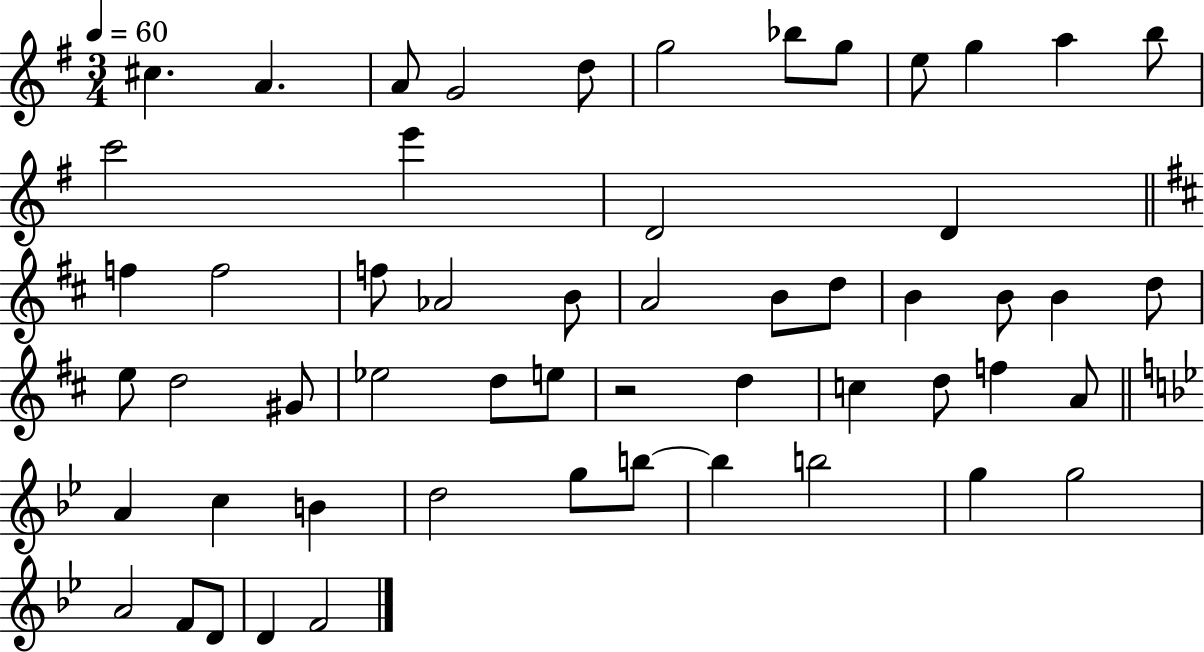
X:1
T:
M:3/4
L:1/8
Q:1/4=60
K:G
^c3 A3 | A G4 d | g4 _b g | e g2 a2 b |
c'4 e'2 | D4 D2 ||
K:Bm
=f2 =f4 | =f _A4 B | A4 B d | B2 B B2 d |
e d4 ^G | _e4 d =e | z4 d2 | =c2 d =f2 A ||
K:Gm
A2 c2 =B2 | d4 g =b- | =b2 =b4 | g2 g4 |
A4 F D | D2 F4 |]